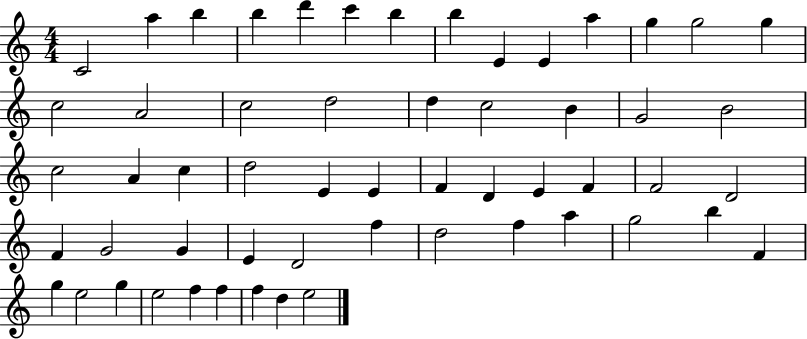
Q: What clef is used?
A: treble